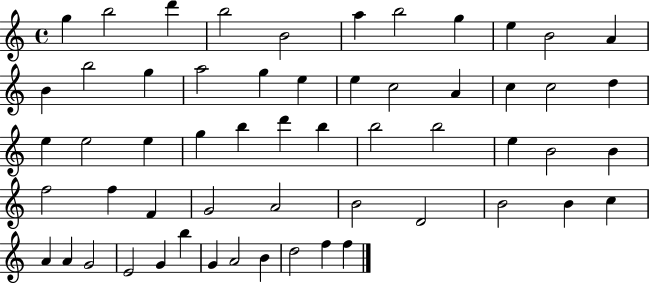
{
  \clef treble
  \time 4/4
  \defaultTimeSignature
  \key c \major
  g''4 b''2 d'''4 | b''2 b'2 | a''4 b''2 g''4 | e''4 b'2 a'4 | \break b'4 b''2 g''4 | a''2 g''4 e''4 | e''4 c''2 a'4 | c''4 c''2 d''4 | \break e''4 e''2 e''4 | g''4 b''4 d'''4 b''4 | b''2 b''2 | e''4 b'2 b'4 | \break f''2 f''4 f'4 | g'2 a'2 | b'2 d'2 | b'2 b'4 c''4 | \break a'4 a'4 g'2 | e'2 g'4 b''4 | g'4 a'2 b'4 | d''2 f''4 f''4 | \break \bar "|."
}